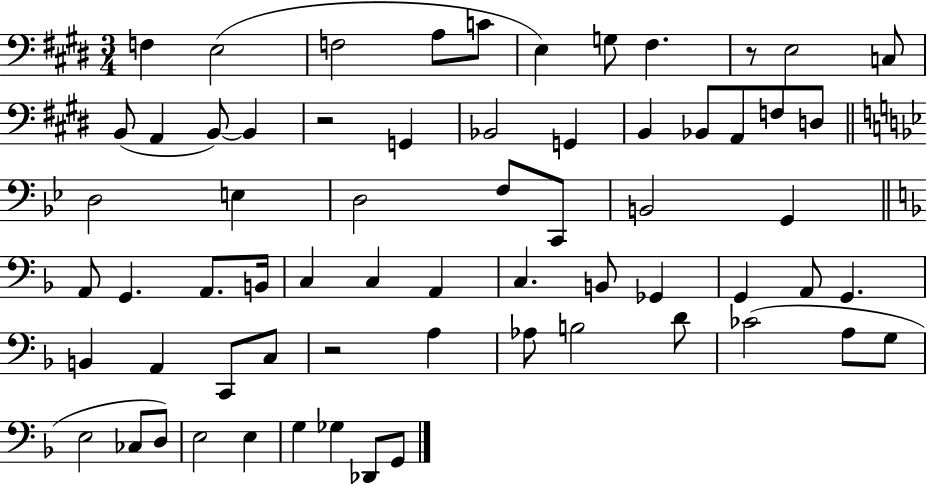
X:1
T:
M:3/4
L:1/8
K:E clef=bass
=F,2 (E,4 | =F,4 A, =C | E,2) =G, F,3 | z E,4 =C, |
(B,, A,,2 B,,-) B,,2 | z4 =G,,2 | _B,,4 =G,,2 | B,,2 _B,, A,, =F, =D, ||
K:Bb clef=bass
D,4 =E,2 | D,4 F, C,, | =B,,4 G,,2 ||
K:F clef=bass
A,, G,,3 A,,3/2 =B,,/2 | C,2 C,2 A,,2 | C,3 =B,, _G,,2 | G,,2 A,, G,,3 |
=B,,2 A,,2 C,, C, | z4 A,2 | _A, =B,4 D | (_C4 A, G, |
E,4 _C, D,) | E,4 E,2 | G,2 _G,2 _D,, =G,, |]